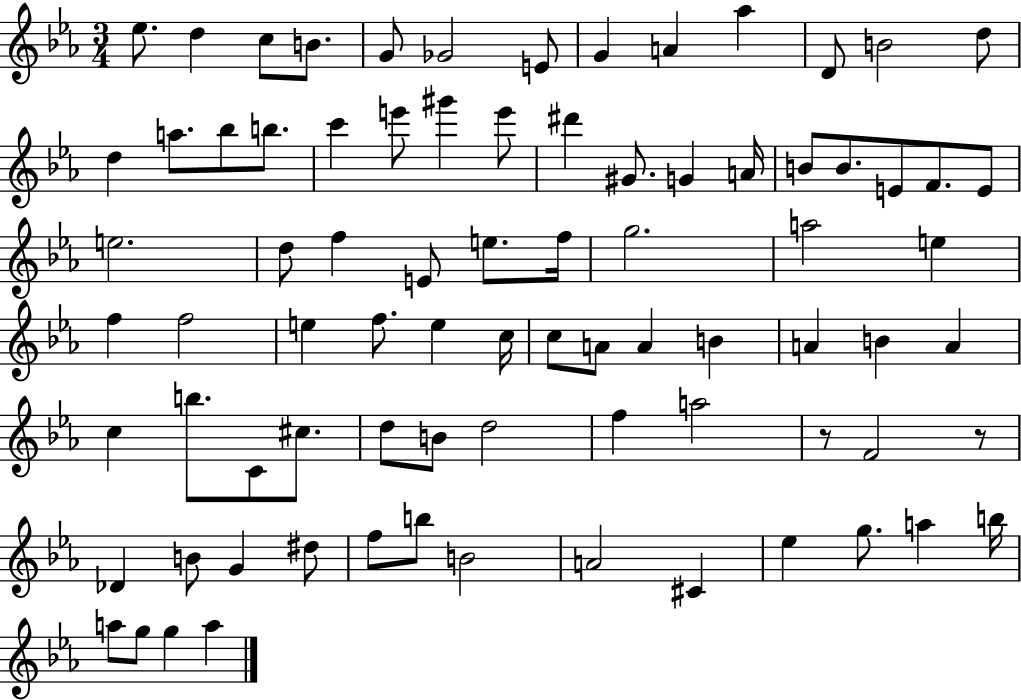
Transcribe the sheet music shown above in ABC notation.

X:1
T:
M:3/4
L:1/8
K:Eb
e3/2 d2 c =B3/2 | G _G4 =E | G2 =A2 _a2 | D =B4 d |
d2 =a3/2 b =b3/2 | c'2 =e' ^g'2 =e' | ^d'2 ^G3/2 =G2 =A/2 | =B =B3/2 =E F3/2 =E |
=e6 | d f2 =E =e3/2 f/2 | g6 | =a4 =e2 |
f2 f4 | =e2 f3/2 =e2 c/2 | c =A =A2 =B2 | =A2 =B2 =A2 |
c2 =b3/2 C ^c3/2 | d =B d4 | f2 =a4 | z F4 z |
_D2 =B G2 ^d | f =b =B4 | =A4 ^C2 | e2 g3/2 =a2 =b/2 |
=a g g2 =a2 |]